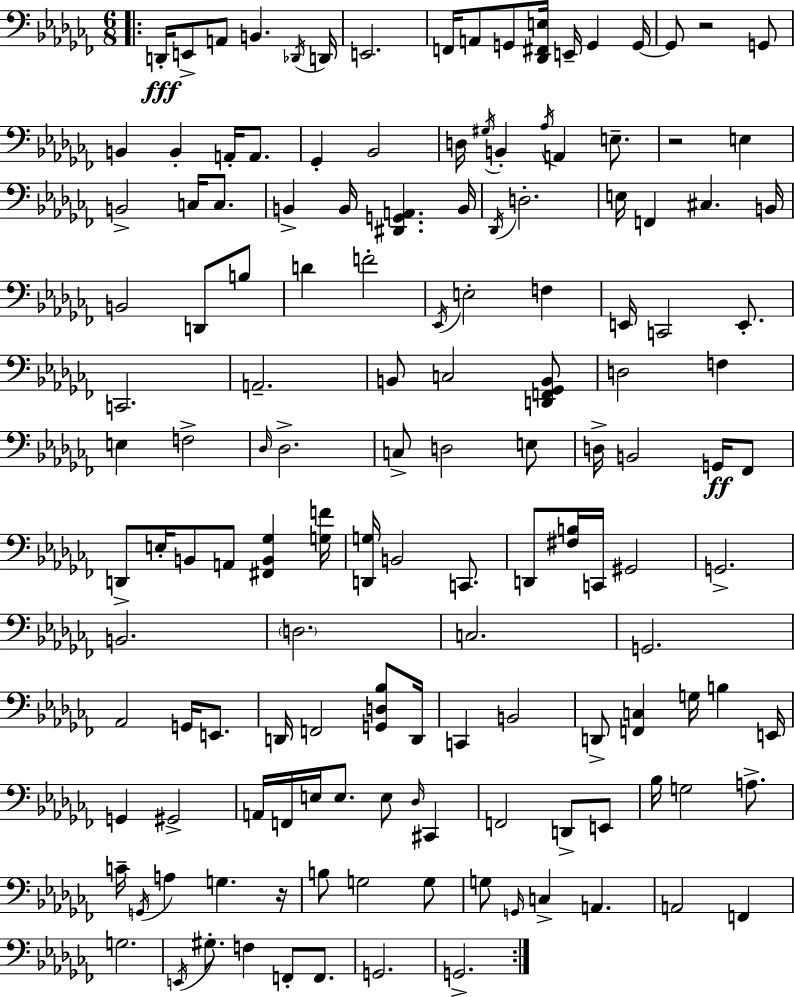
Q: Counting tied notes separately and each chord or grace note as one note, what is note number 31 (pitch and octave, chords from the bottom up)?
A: C3